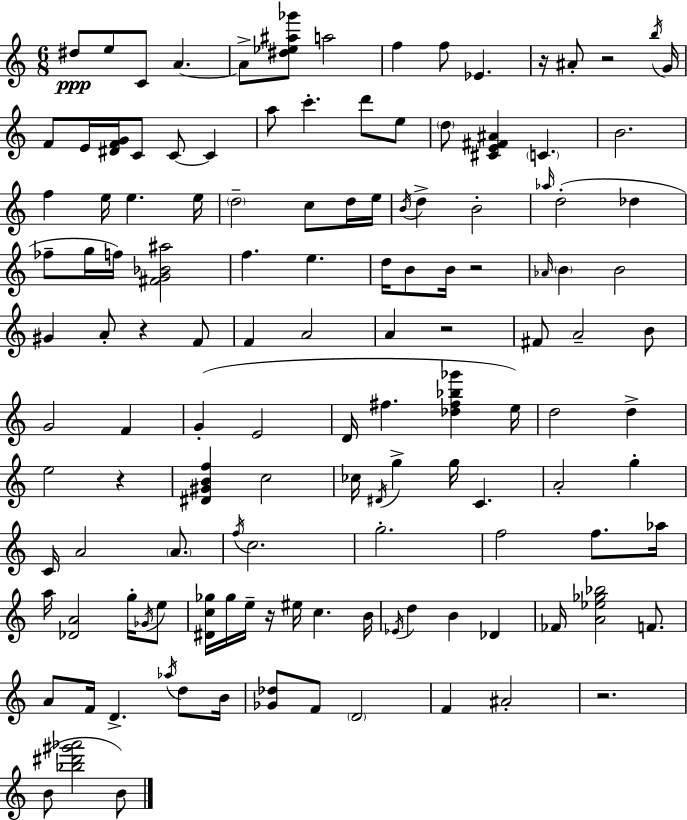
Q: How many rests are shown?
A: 8